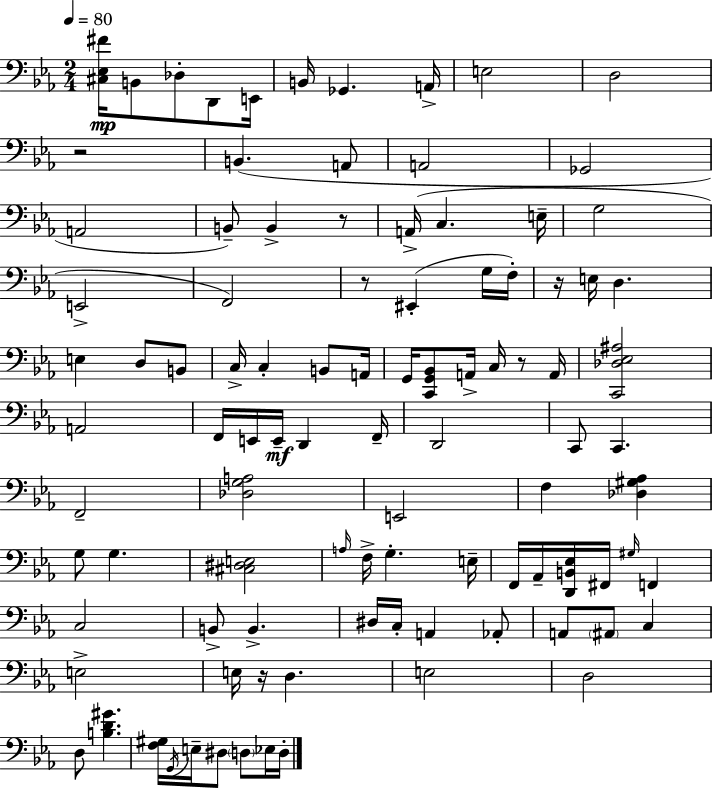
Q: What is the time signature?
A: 2/4